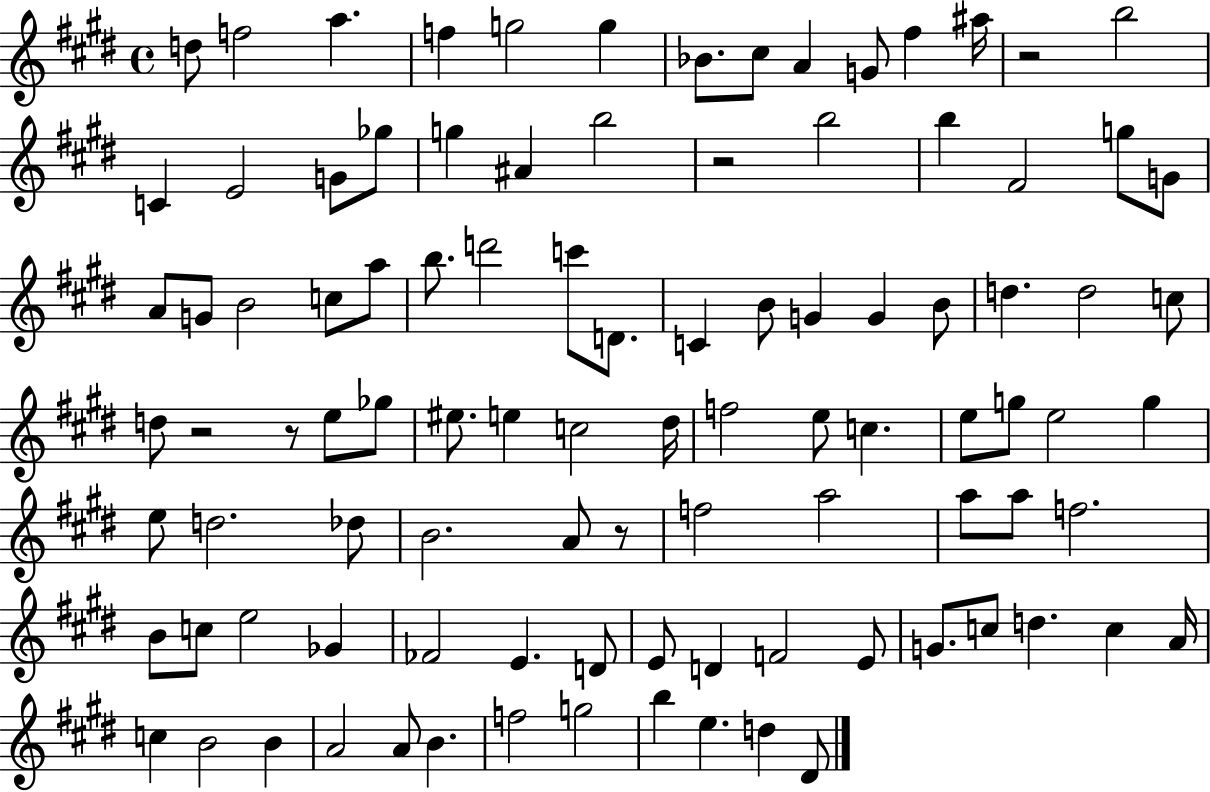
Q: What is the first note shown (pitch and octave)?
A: D5